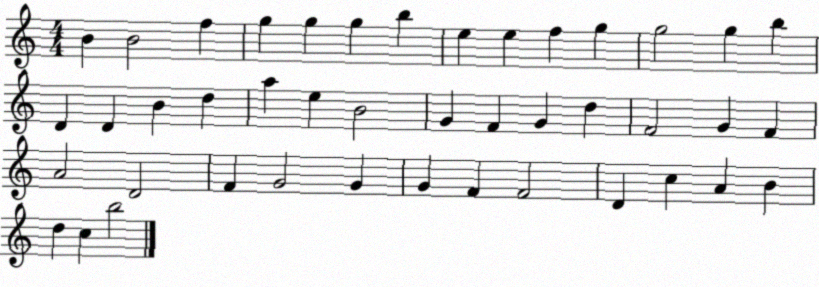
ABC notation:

X:1
T:
M:4/4
L:1/8
K:C
B2 B4 f2 | g2 g2 g2 b2 | e2 e2 f2 g2 | g4 g2 b2 |
D2 D2 B2 d2 | a2 e2 B4 | G2 F2 G2 d2 | F4 G2 F2 |
A4 D4 | F2 G4 G2 | G2 F2 F4 | D2 c2 A2 B2 |
d2 c2 b4 |]